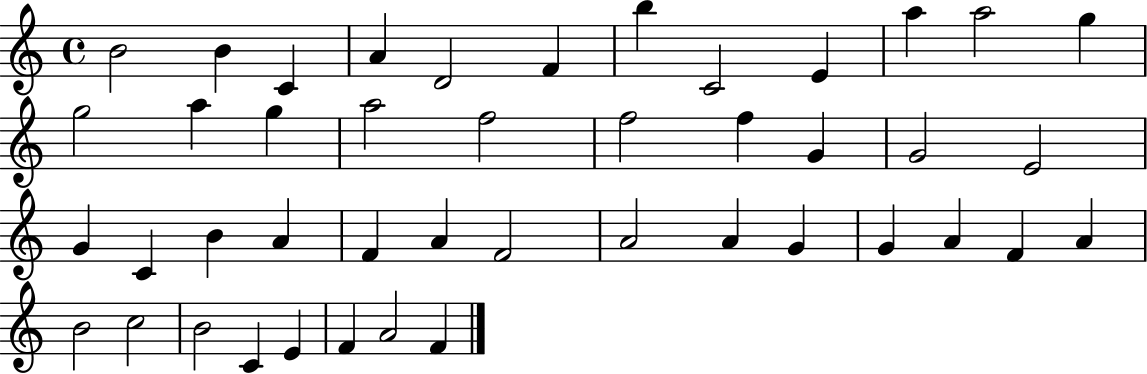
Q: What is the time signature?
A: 4/4